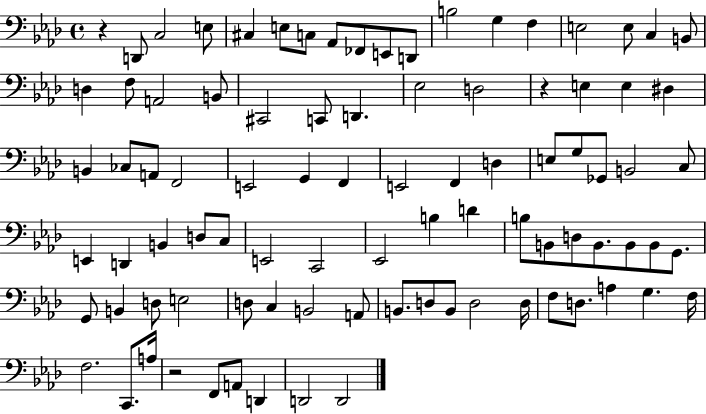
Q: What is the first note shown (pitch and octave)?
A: D2